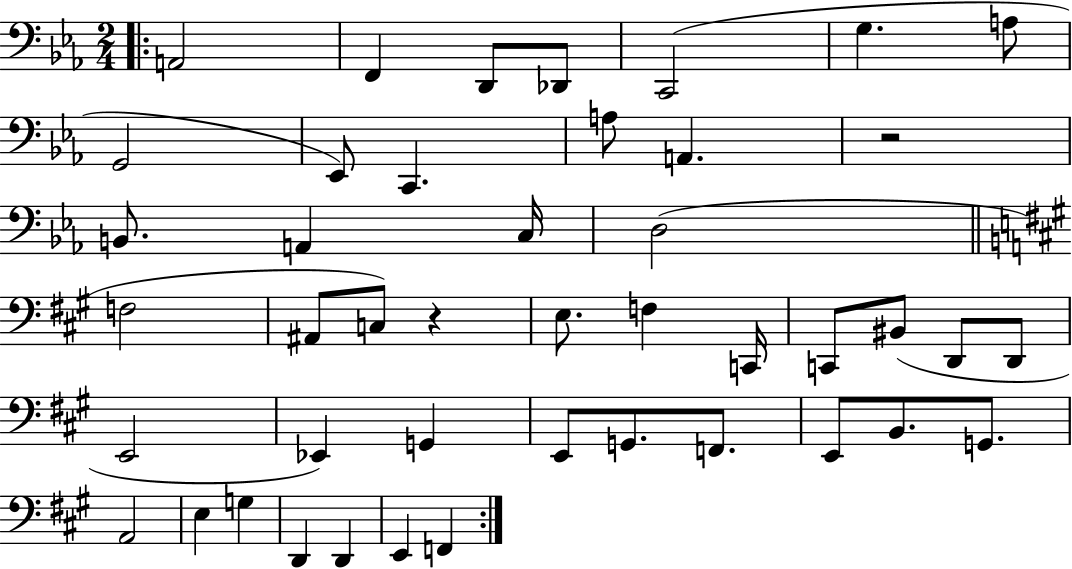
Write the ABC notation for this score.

X:1
T:
M:2/4
L:1/8
K:Eb clef=bass
|: =A,,4 | F,,2 D,, _D,, | (C,,4 | G,3 =A, |
G,,4 | E,,) C,,3 | =A, =A,,3 | z4 |
=B,,3/2 =A,,2 C,/2 | (D,4 ||
K:A clef=bass
=F,4 | ^A,, =C,) z2 | E,3/2 =F,2 =C,,/2 | =C,, (^B,, D,, D,, |
E,,4 | _E,,2) =G,,2 | E,, =G,,3/2 =F,,3/2 | E,, B,,3/2 =G,,3/2 |
A,,4 | E,2 =G,2 | D,,2 D,,2 | E,,2 =F,,2 :|